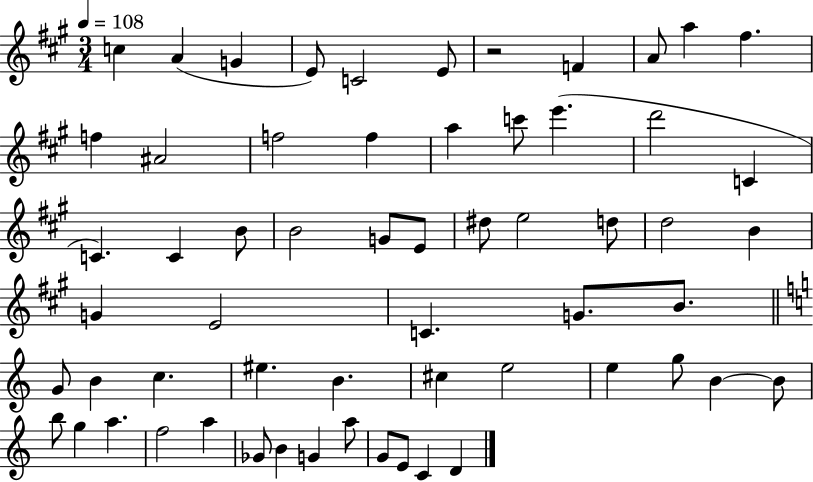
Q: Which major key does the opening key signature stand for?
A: A major